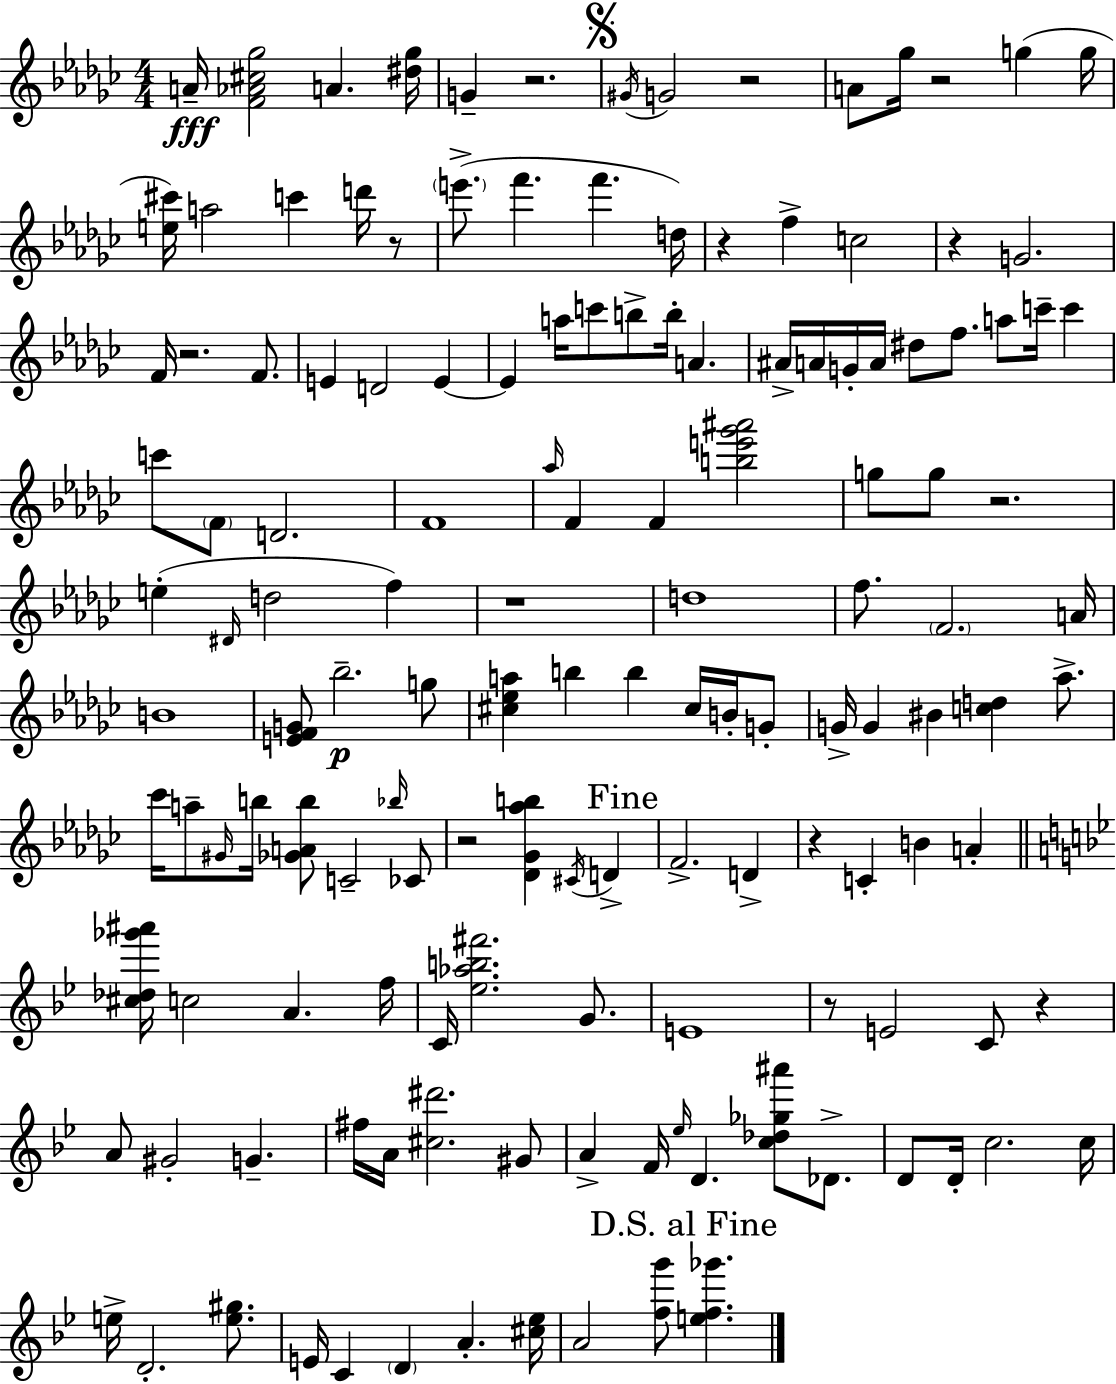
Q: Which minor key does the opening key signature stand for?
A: Eb minor